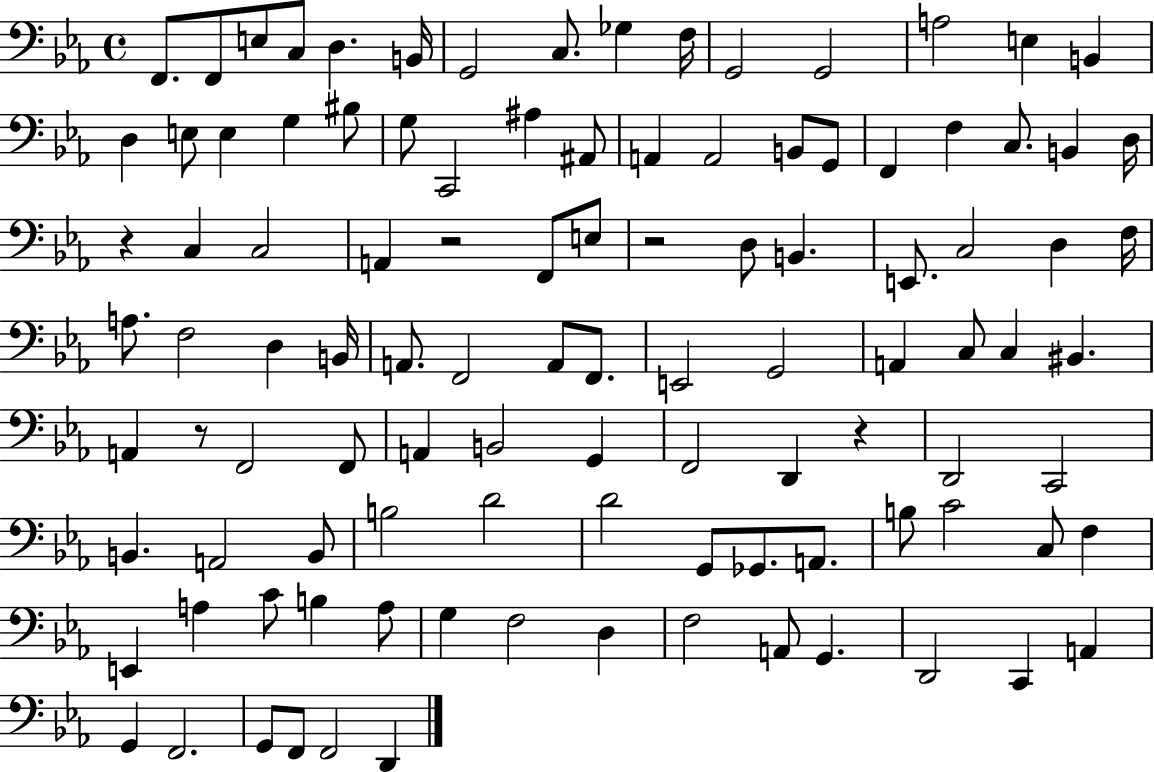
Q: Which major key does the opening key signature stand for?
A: Eb major